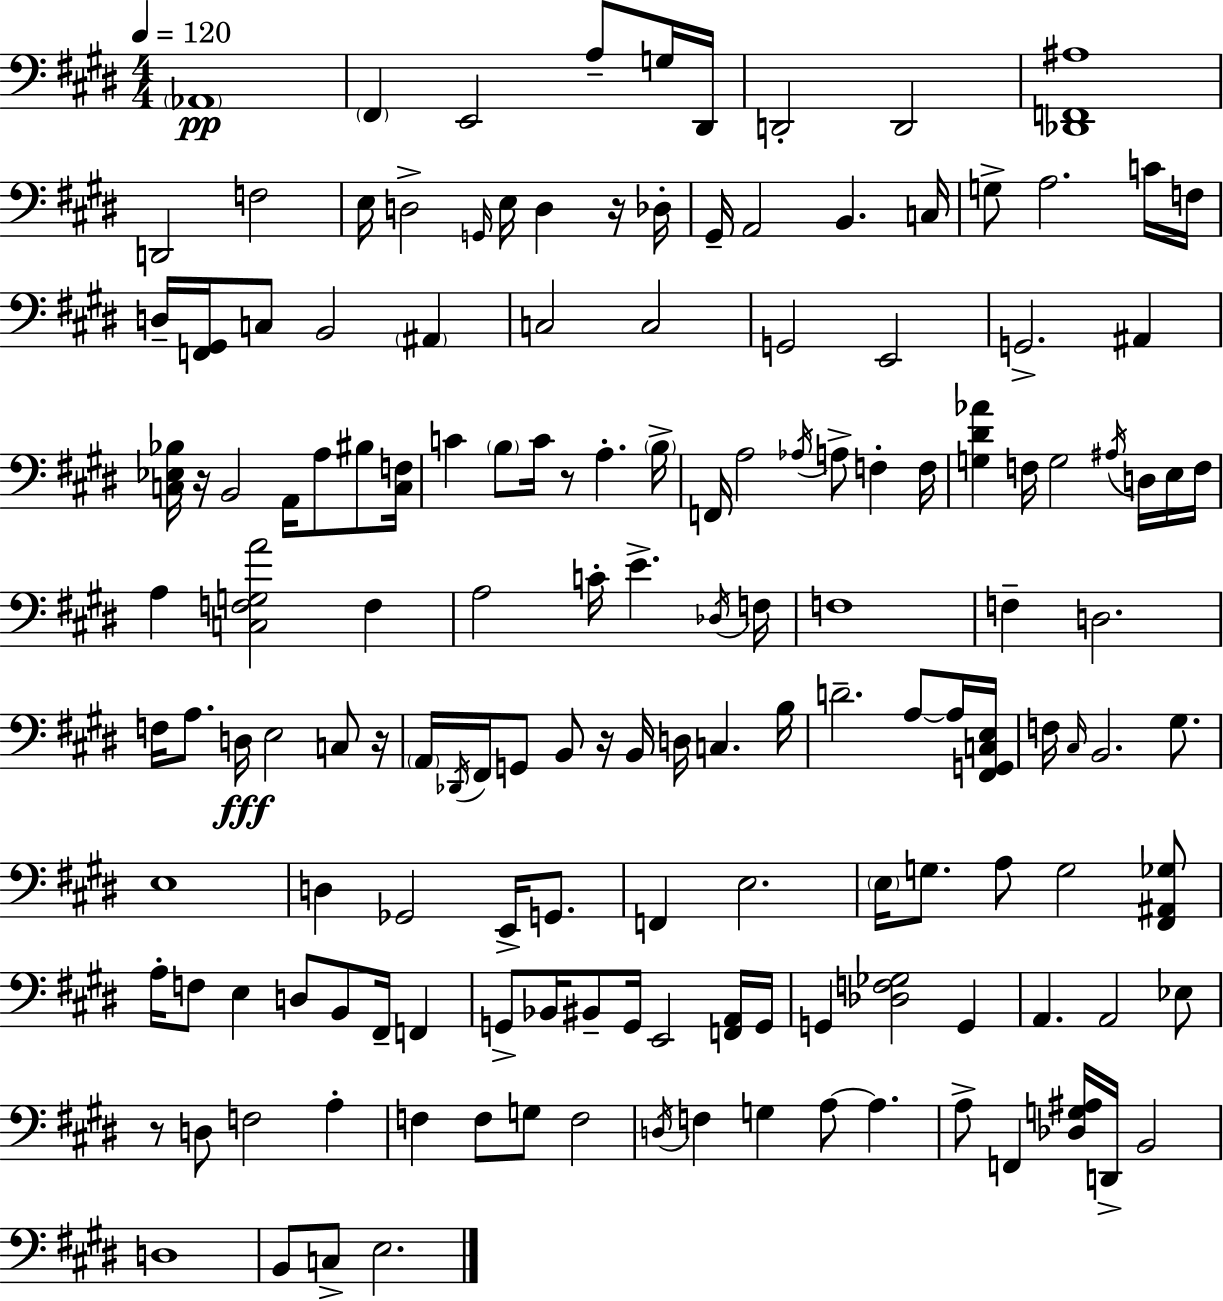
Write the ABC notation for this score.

X:1
T:
M:4/4
L:1/8
Q:1/4=120
K:E clef=bass
!pp!_A,,8 | F,,2 E,,4 !tenuto!A, =G,/2 D,,/2 | .=D,,4 =D,,4 | [_D,,=F,,^A,]8 |
=D,,4 =F,4 | E,/2 !accent!=D,4 {=G,,/2} E,/2 =D,2 z/2 ._D,/2 | !tenuto!G,,/2 A,,4 B,,3 =C,/2 | !accent!=G, A,6 =C/2 =F,/2 |
!tenuto!=D,/2 [=F,,G,,]/2 =C, B,,4 ^A,,2 | =C,4 =C,4 | =G,,4 E,,4 | !accent!=G,,6 ^A,,2 |
[=C,_E,_B,]/2 z/2 =B,,4 A,,/2 A, ^B, [=C,=F,]/2 | =C2 B, =C/2 z .A,3 !accent!B,/2 | =F,,/2 A,4 {/_A,/2} !accent!=A, .=F,2 =F,/2 | [=G,D_A]2 =F,/2 =G,4 {/^A,/2} =D,/2 E,/2 =F,/2 |
A,2 [=C,=F,=G,A]4 =F,2 | A,4 .=C/2 !accent!E3 {/_D,/2} =F,/2 | =F,8 | !tenuto!=F,2 =D,6 |
=F,/2 A,3/2 !fff!=D,/2 E,4 =C, z/2 | A,,/2 {/_D,,/2} F,,/2 =G,, B,, z/2 B,,/2 =D,/2 =C,3 B,/2 | !tenuto!=D6 A,- A,/2 [F,,=G,,=C,E,]/2 | =F,/2 {C,/2} B,,6 G,3/2 |
E,8 | =D,2 _G,,4 !accent!E,,/2 =G,,3/2 | =F,,2 E,6 | E,/2 =G,3/2 A, =G,4 [F,,^A,,_G,] |
.A,/2 =F, E,2 =D, B,, !tenuto!^F,,/2 =F,,2 | !accent!=G,, _B,,/2 !tenuto!^B,, =G,,/2 E,,4 [=F,,A,,]/2 =G,,/2 | =G,,2 [_D,=F,_G,]4 =G,,2 | A,,3 A,,4 _E, |
z =D, =F,4 .A,2 | =F,2 =F, =G, =F,4 | {/=D,/2} =F,2 =G,2 A,- A,3 | !accent!A, =F,,2 [_D,=G,^A,]/2 !accent!=D,,/2 B,,4 |
=D,8 | B,, !accent!=C, E,6 |]